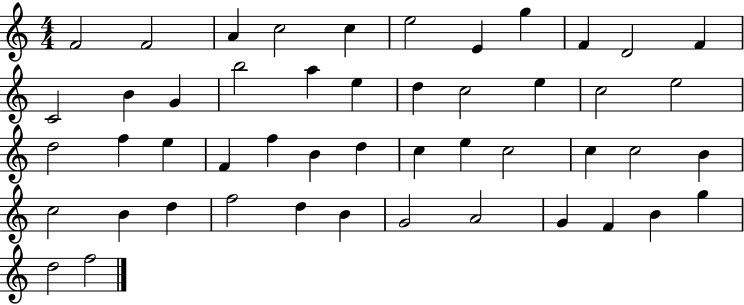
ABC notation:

X:1
T:
M:4/4
L:1/8
K:C
F4 F4 | A2 c4 c2 | e4 E2 g2 | F2 D4 F2 |
C4 B2 G2 | b4 a2 e2 | d2 c4 e2 | c4 e4 |
d4 f2 e2 | F2 f2 B2 d2 | c2 e2 c4 | c2 c4 B2 |
c4 B2 d2 | f4 d2 B2 | G4 A4 | G2 F2 B2 g2 |
d4 f4 |]